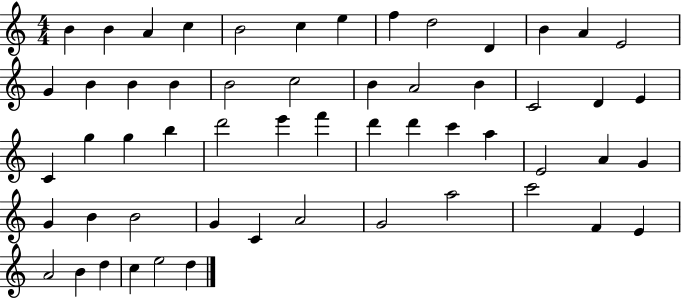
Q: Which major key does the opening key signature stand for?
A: C major